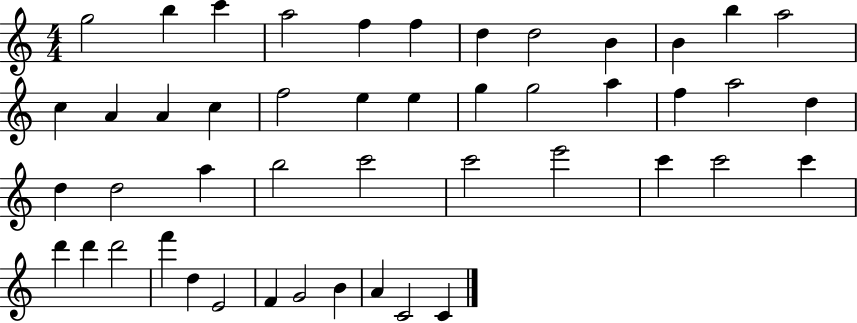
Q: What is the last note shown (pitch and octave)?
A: C4